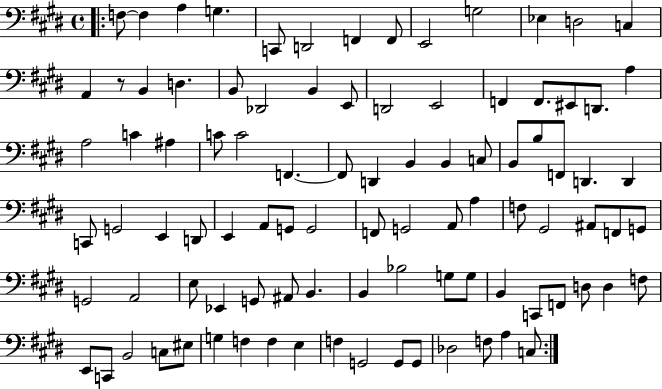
X:1
T:
M:C
L:1/8
K:E clef=bass
|: =F,- =F,2 A,2 =G,3 | =C,, =D,,4 =F,,2 =F,, | E,,4 =G,4 | _E,2 =D,4 =C,2 |
A,,2 z B,,2 =D,3 | B,, _D,,4 B,,2 E,, | =D,,4 E,,4 | =F,,2 =F,,3/2 ^E,, =D,,3/2 A,2 |
A,4 =C2 ^A,2 | =C =C4 =F,,3- | =F,, =D,,2 B,,2 B,,2 =C, | B,, B, =F,, =D,,3 =D,,2 |
=C,, =G,,4 E,,2 =D,, | E,,2 A,, =G,, =G,,4 | =F,, =G,,4 A,, A,2 | =F, G,,4 ^A,, =F,, =G,, |
=G,,4 A,,4 | E, _E,,2 =G,, ^A,, B,,3 | B,,2 _B,4 =G, =G, | B,,2 =C,, =F,, =D, =D,2 =F, |
E,, =C,, B,,4 =C, ^E, | =G,2 =F,2 =F,2 E,2 | =F,2 =G,,4 =G,, =G,, | _D,4 =F, A,2 =C, :|